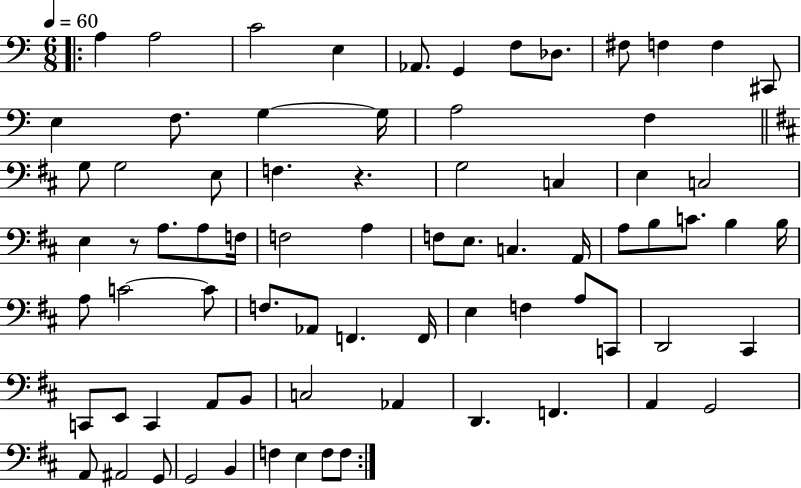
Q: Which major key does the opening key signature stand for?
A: C major